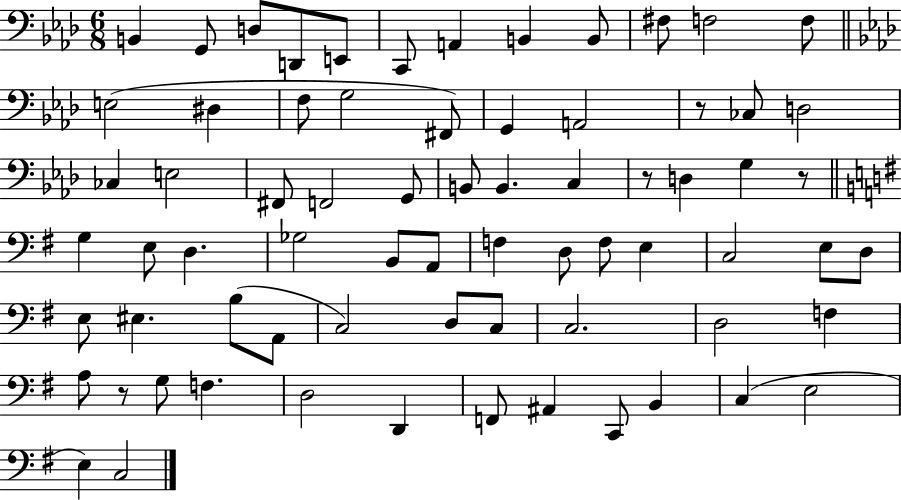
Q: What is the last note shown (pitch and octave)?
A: C3